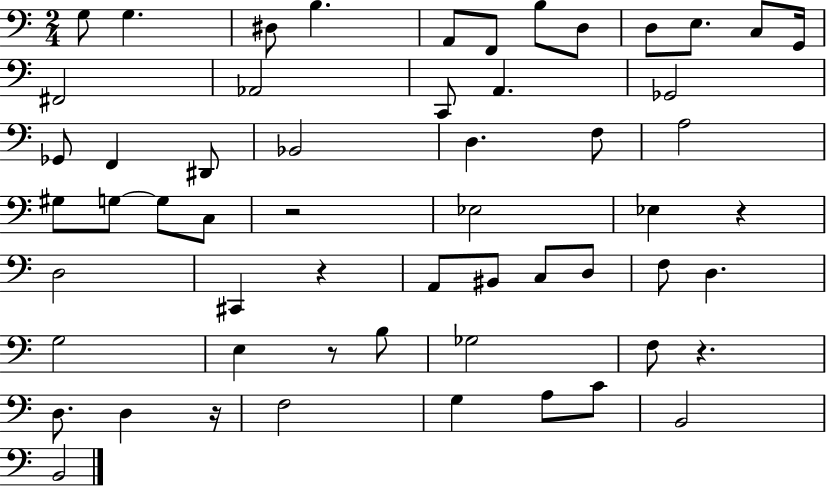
{
  \clef bass
  \numericTimeSignature
  \time 2/4
  \key c \major
  g8 g4. | dis8 b4. | a,8 f,8 b8 d8 | d8 e8. c8 g,16 | \break fis,2 | aes,2 | c,8 a,4. | ges,2 | \break ges,8 f,4 dis,8 | bes,2 | d4. f8 | a2 | \break gis8 g8~ g8 c8 | r2 | ees2 | ees4 r4 | \break d2 | cis,4 r4 | a,8 bis,8 c8 d8 | f8 d4. | \break g2 | e4 r8 b8 | ges2 | f8 r4. | \break d8. d4 r16 | f2 | g4 a8 c'8 | b,2 | \break b,2 | \bar "|."
}